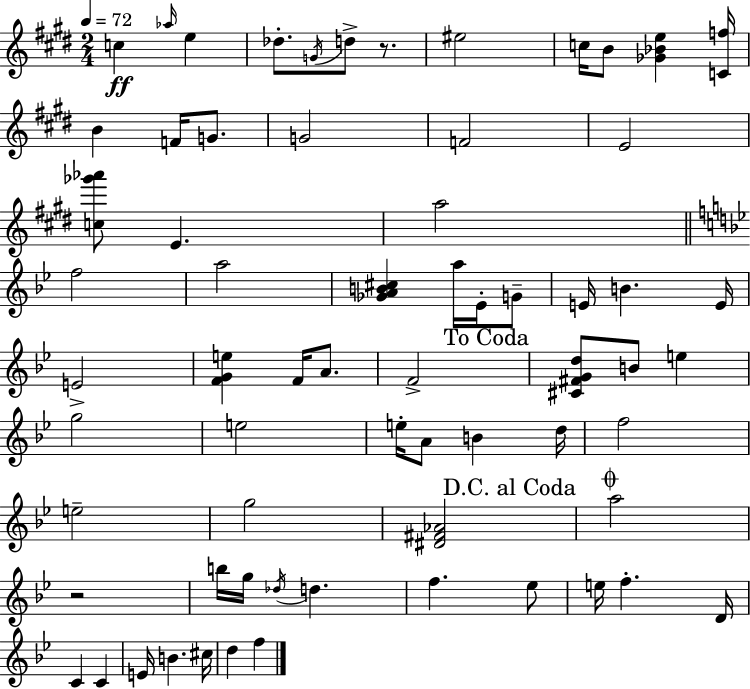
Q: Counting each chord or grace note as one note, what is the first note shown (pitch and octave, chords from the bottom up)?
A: C5